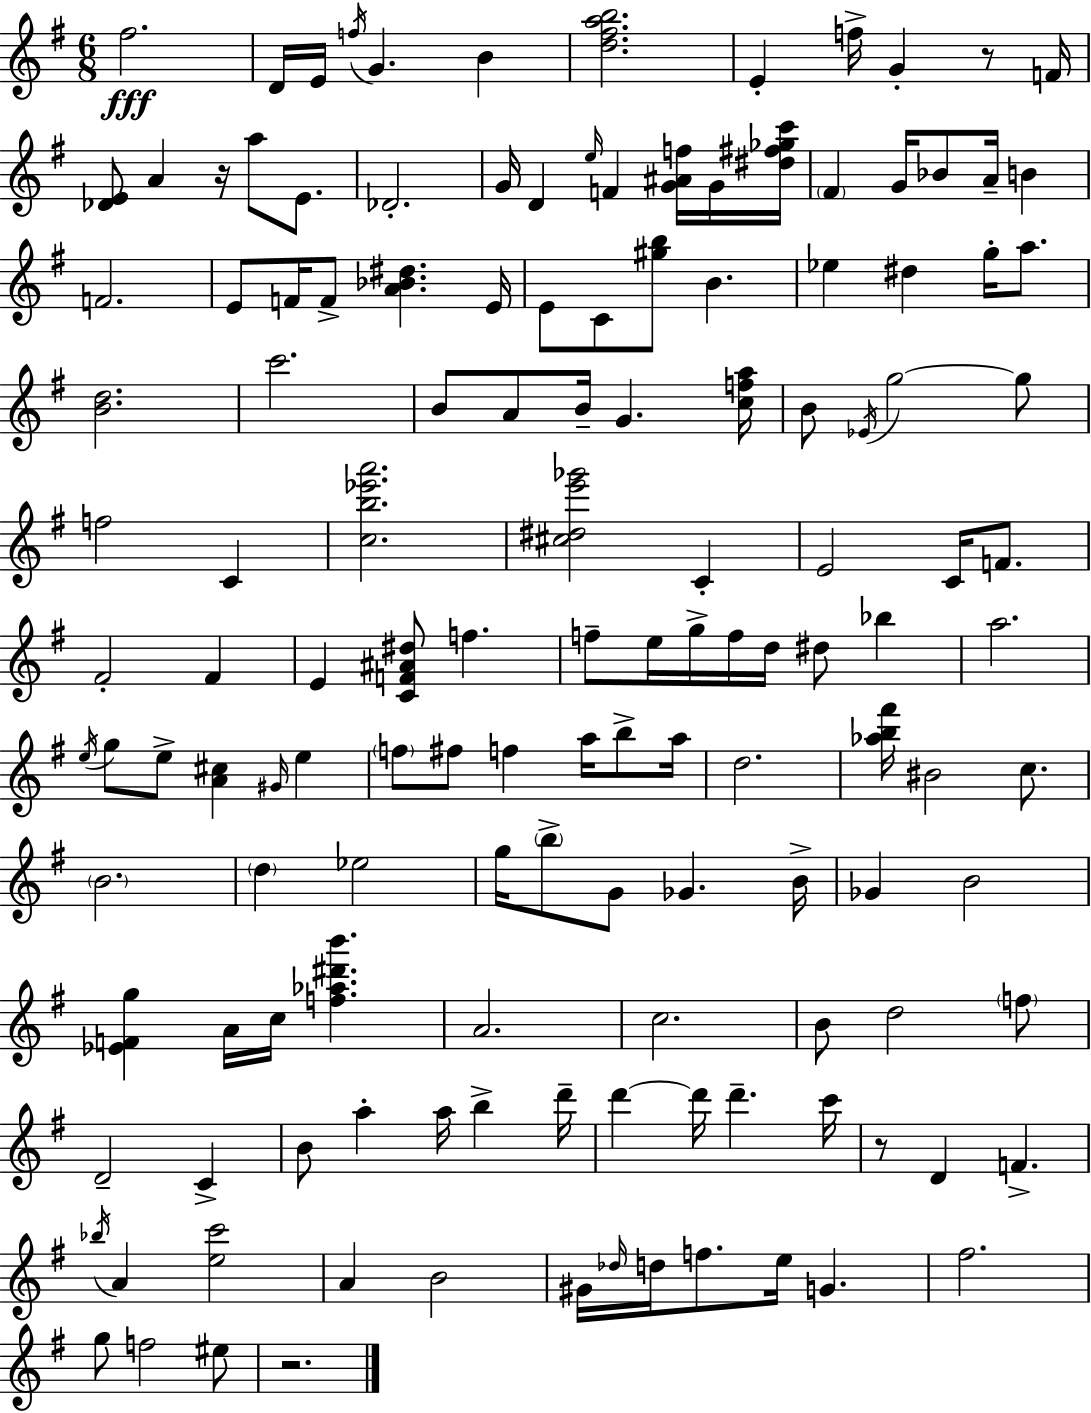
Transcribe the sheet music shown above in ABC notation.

X:1
T:
M:6/8
L:1/8
K:Em
!fff!f6 | D/2 E/2 {/=f/2} G3 B2 | [dfab]6 | .E2 !accent!=f/2 .G2 z =F/2 |
[_DE] A2 z/2 a E3/2 | ._D6 | G/2 D2 {e/2} =F2 [G^A=f]/2 G/2 [^d^f_gc']/2 | F2 G/2 _B !tenuto!A/2 =B2 |
=F6 | E =F/2 !accent!=F [A_B^d]3 E/2 | E C [^gb] B3 | _e2 ^d2 .g/2 a3/2 |
[Bd]6 | c'6 | B A !tenuto!B/2 G3 [c=fa]/2 | B {/_E/2} g4- g |
=f4 C2 | [cb_e'a']6 | [^c^de'_g']4 .=C2 | E4 C/2 =F3/2 |
.F4 F2 | E2 [C=F^A^d] =f3 | !tenuto!=f e/2 !accent!g/2 =f/2 d/2 ^d _b2 | a6 |
{/e/2} g !accent!e [A^c]2 {^G/2} e2 | =f ^f =f2 a/2 !accent!b a/2 | d6 | [_abf']/2 ^B4 c3/2 |
B6 | d2 _e4 | g/2 !accent!b G _G3 !accent!B/2 | _G2 B4 |
[_E=Fg]2 A/2 c/2 [=f_a^d'b']3 | A6 | c6 | B d4 =f |
!tenuto!D4 !accent!C2 | B .a2 a/2 !accent!b2 !tenuto!d'/2 | d'2- d'/2 !tenuto!d'3 c'/2 | z D2 !accent!=F3 |
{/_b/2} A2 [ec']4 | A2 B4 | ^G/2 {_d/2} =d/2 =f3/2 e/2 =G3 | f6 |
g =f4 ^e | z6 |]